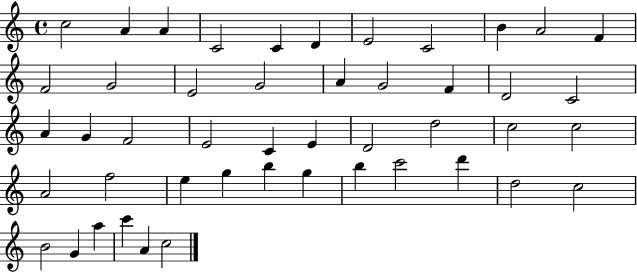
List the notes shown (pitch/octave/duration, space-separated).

C5/h A4/q A4/q C4/h C4/q D4/q E4/h C4/h B4/q A4/h F4/q F4/h G4/h E4/h G4/h A4/q G4/h F4/q D4/h C4/h A4/q G4/q F4/h E4/h C4/q E4/q D4/h D5/h C5/h C5/h A4/h F5/h E5/q G5/q B5/q G5/q B5/q C6/h D6/q D5/h C5/h B4/h G4/q A5/q C6/q A4/q C5/h